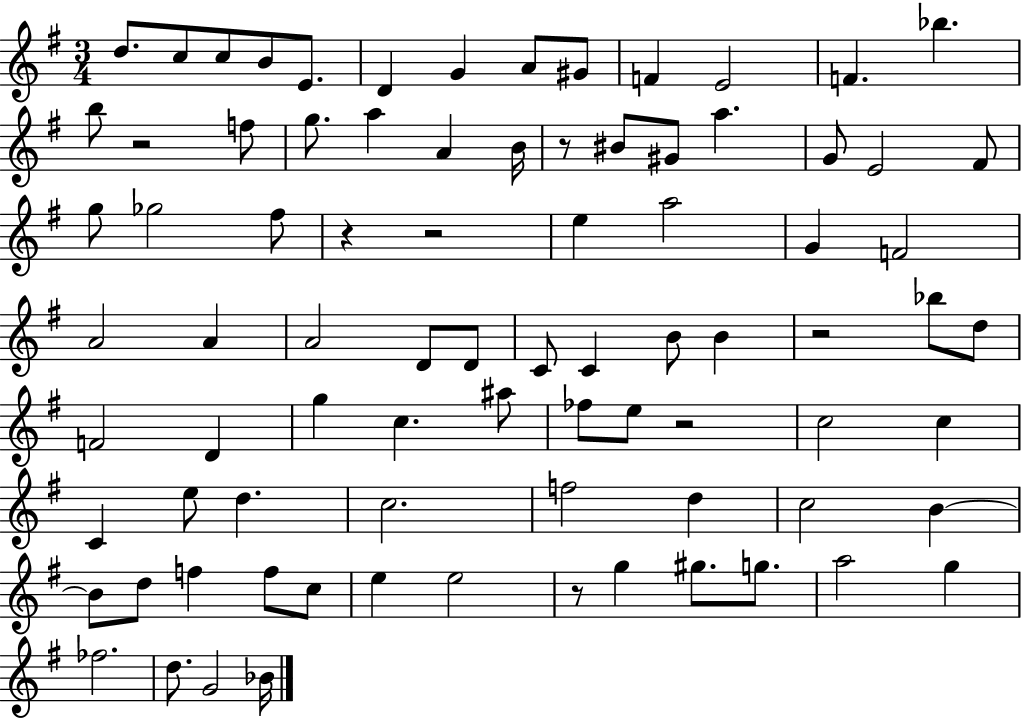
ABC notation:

X:1
T:
M:3/4
L:1/8
K:G
d3/2 c c B E3/2 | D2 G2 A ^G | =F2 E4 | =F3 _b3 |
b z4 =f | g3/2 a2 A2 B/2 | z ^B ^G a3 | G E4 F |
g _g4 f | z2 z4 | e2 a4 | G2 =F4 |
A4 A2 | A4 D D | C C2 B B2 | z4 _b d |
=F4 D2 | g2 c3 ^a | _f e z4 | c4 c2 |
C2 e d3 | c6 | =f4 d2 | c4 B2- |
B d =f2 =f c | e2 e4 | z g2 ^g3/2 =g3/2 | a4 g2 |
_f6 | d3/2 G4 _B/2 |]